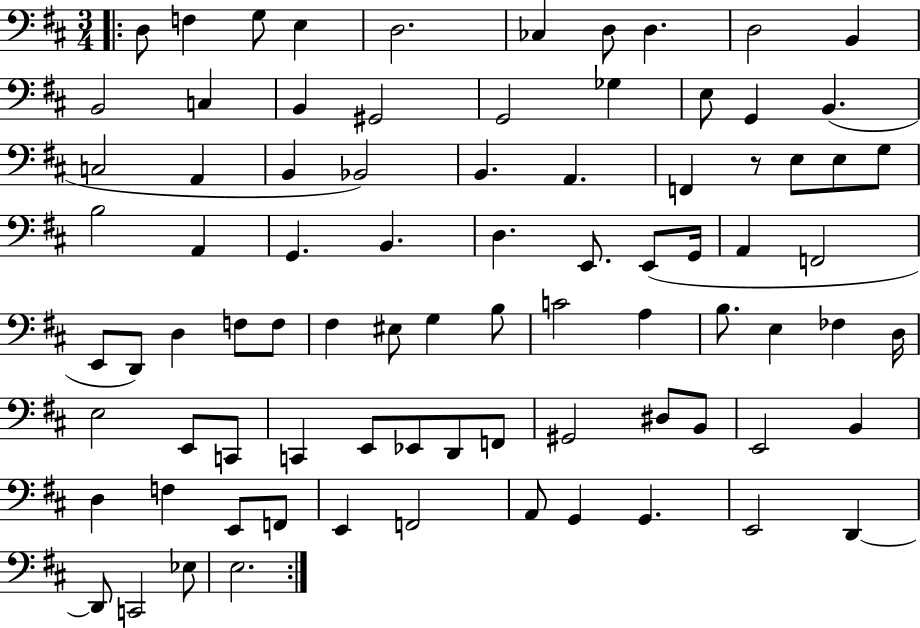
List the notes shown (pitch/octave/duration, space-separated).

D3/e F3/q G3/e E3/q D3/h. Cb3/q D3/e D3/q. D3/h B2/q B2/h C3/q B2/q G#2/h G2/h Gb3/q E3/e G2/q B2/q. C3/h A2/q B2/q Bb2/h B2/q. A2/q. F2/q R/e E3/e E3/e G3/e B3/h A2/q G2/q. B2/q. D3/q. E2/e. E2/e G2/s A2/q F2/h E2/e D2/e D3/q F3/e F3/e F#3/q E#3/e G3/q B3/e C4/h A3/q B3/e. E3/q Fb3/q D3/s E3/h E2/e C2/e C2/q E2/e Eb2/e D2/e F2/e G#2/h D#3/e B2/e E2/h B2/q D3/q F3/q E2/e F2/e E2/q F2/h A2/e G2/q G2/q. E2/h D2/q D2/e C2/h Eb3/e E3/h.